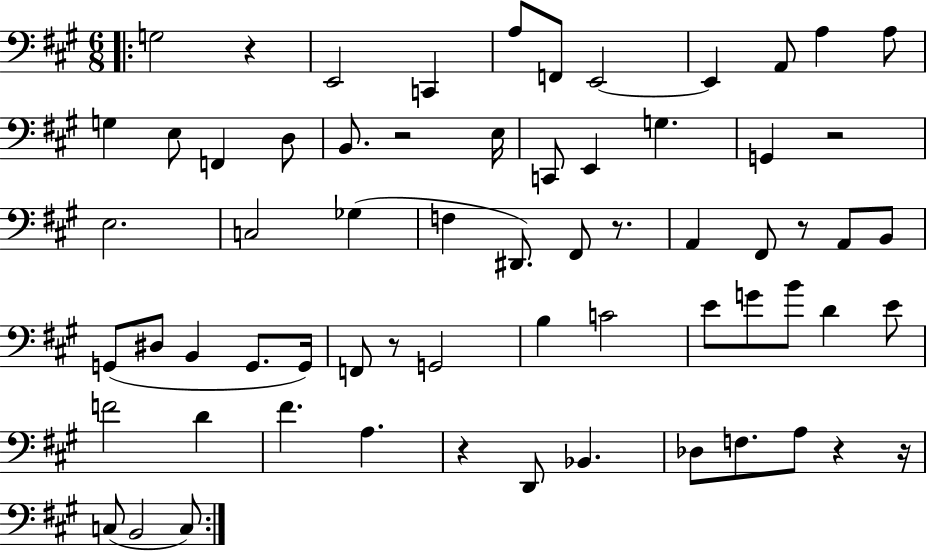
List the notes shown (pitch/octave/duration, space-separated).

G3/h R/q E2/h C2/q A3/e F2/e E2/h E2/q A2/e A3/q A3/e G3/q E3/e F2/q D3/e B2/e. R/h E3/s C2/e E2/q G3/q. G2/q R/h E3/h. C3/h Gb3/q F3/q D#2/e. F#2/e R/e. A2/q F#2/e R/e A2/e B2/e G2/e D#3/e B2/q G2/e. G2/s F2/e R/e G2/h B3/q C4/h E4/e G4/e B4/e D4/q E4/e F4/h D4/q F#4/q. A3/q. R/q D2/e Bb2/q. Db3/e F3/e. A3/e R/q R/s C3/e B2/h C3/e